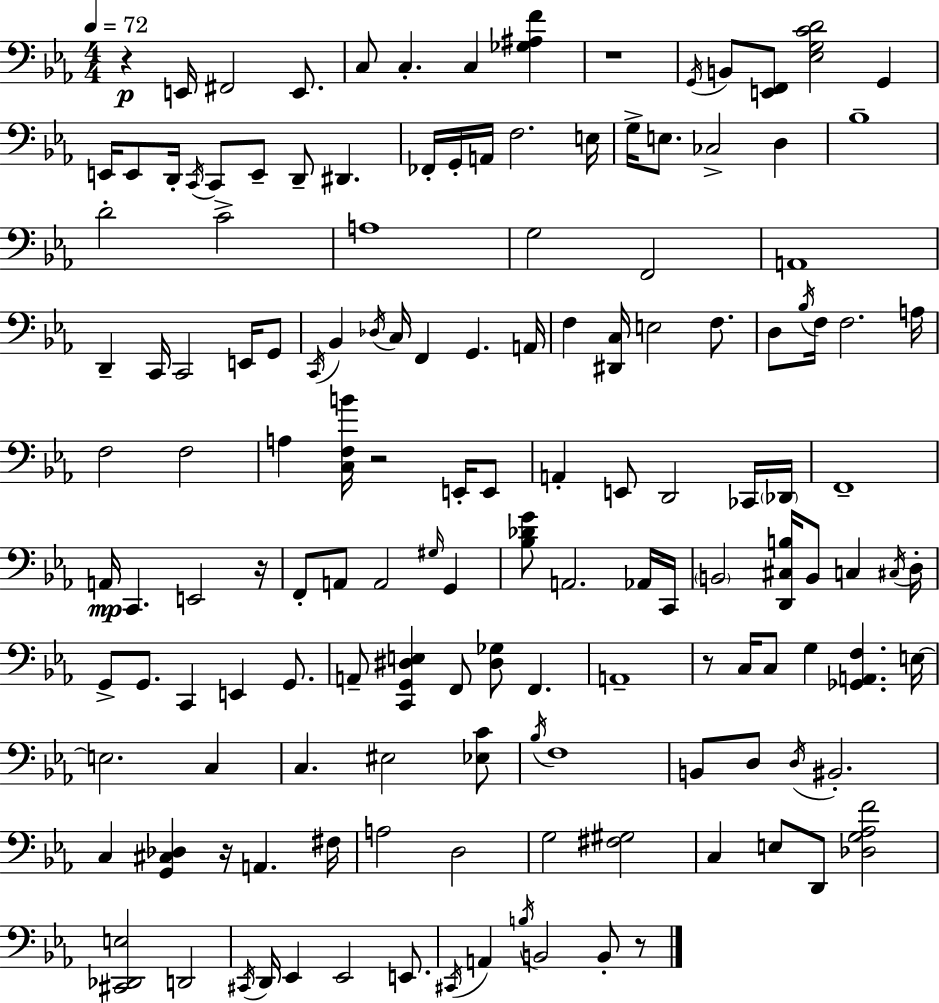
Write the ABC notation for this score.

X:1
T:
M:4/4
L:1/8
Q:1/4=72
K:Eb clef=bass
!p!z2 =E,,/2 ^F,,4 =E,,3/2 | C, .C,3 C,2 [_G,^A,F]2 | z8 | {/G,,/2} =B,, [=E,,F,,] [_E,G,CD]4 G,,2 |
=E,,/2 =E,, .D,,/2 {/C,,/2} C,, !tenuto!=E,, !tenuto!D,, ^D,,3 | ._F,,/2 .G,,/2 =A,,/2 =F,6 =E,/2 | !accent!G,/2 =E,3/2 !accent!_C,4 D,2 | !tenuto!B,8 |
.D4 !accent!C4 | =A,8 | G,4 F,,4 | =A,,8 |
!tenuto!D,,2 C,,/2 C,,4 =E,,/2 G,, | {/C,,/2} B,,2 {/_D,/2} C,/2 F,,2 G,,3 =A,,/2 | F,2 [^D,,C,]/2 =E,4 F,3/2 | D, {/B,/2} F,/2 F,6 =A,/2 |
F,4 F,4 | =A,2 [C,F,=B]/2 z4 .=E,,/2 =E,, | .=A,,2 =E,, D,,4 _C,,/2 _D,,/2 | !tenuto!F,,8 |
!mp!=A,,/2 C,,3 =E,,4 z/2 | .F,, =A,, =A,,4 {^G,/2} =G,,2 | [B,_DG] =A,,6 _A,,/2 C,,/2 | =B,,4 [D,,^C,=B,]/2 =B,, =C,2 {/^C,/2} .D,/2 |
!accent!G,, G,,3/2 C,,2 =E,,2 G,,3/2 | !tenuto!=A,, [C,,G,,^D,=E,]2 F,, [^D,_G,] F,,3 | !tenuto!=A,,8 | z C,/2 C, G,2 [_G,,=A,,F,]3 =E,/2- |
=E,6 C,2 | C,3 ^E,4 [_E,C] | {/B,/2} F,8 | =B,, D, {/D,/2} .^B,,6 |
C,2 [G,,^C,_D,]2 z/2 =A,,3 ^F,/2 | =A,4 D,4 | G,4 [^F,^G,]4 | C,2 =E, D,, [_D,G,A,F]4 |
[^C,,_D,,=E,]4 =D,,4 | {/^C,,/2} D,,/2 E,,2 E,,4 =E,,3/2 | {/^C,,/2} =A,,2 {/=B,/2} =B,,4 .=B,, z |]